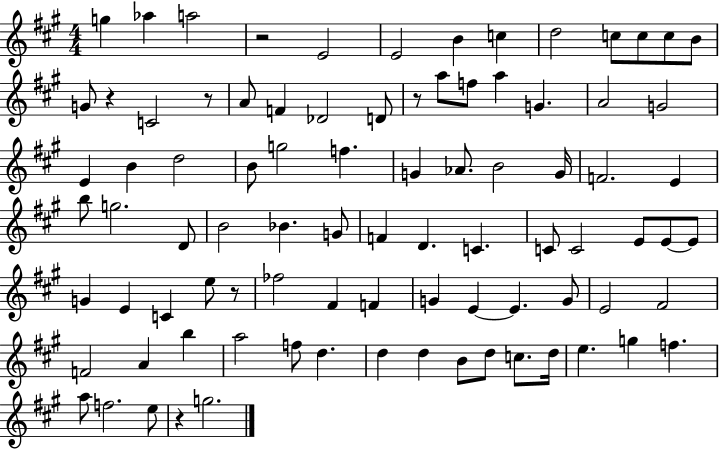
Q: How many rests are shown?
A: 6